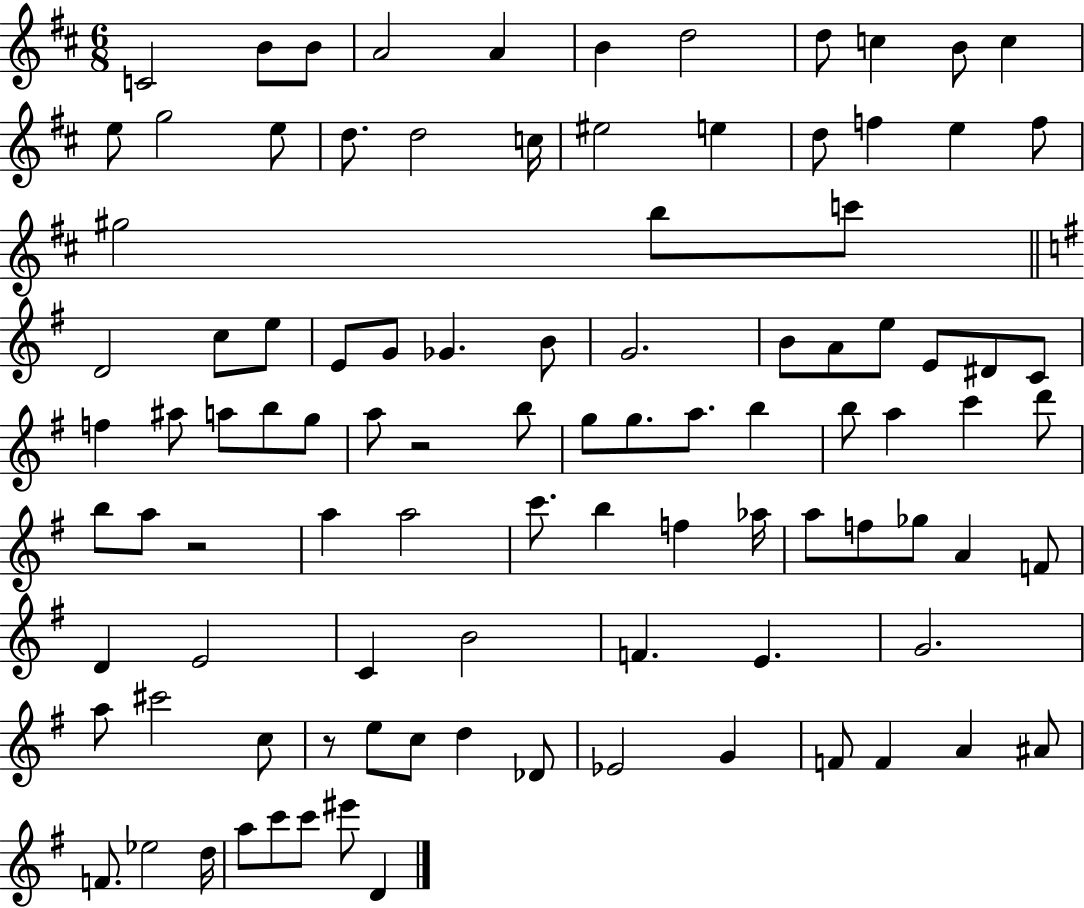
{
  \clef treble
  \numericTimeSignature
  \time 6/8
  \key d \major
  c'2 b'8 b'8 | a'2 a'4 | b'4 d''2 | d''8 c''4 b'8 c''4 | \break e''8 g''2 e''8 | d''8. d''2 c''16 | eis''2 e''4 | d''8 f''4 e''4 f''8 | \break gis''2 b''8 c'''8 | \bar "||" \break \key g \major d'2 c''8 e''8 | e'8 g'8 ges'4. b'8 | g'2. | b'8 a'8 e''8 e'8 dis'8 c'8 | \break f''4 ais''8 a''8 b''8 g''8 | a''8 r2 b''8 | g''8 g''8. a''8. b''4 | b''8 a''4 c'''4 d'''8 | \break b''8 a''8 r2 | a''4 a''2 | c'''8. b''4 f''4 aes''16 | a''8 f''8 ges''8 a'4 f'8 | \break d'4 e'2 | c'4 b'2 | f'4. e'4. | g'2. | \break a''8 cis'''2 c''8 | r8 e''8 c''8 d''4 des'8 | ees'2 g'4 | f'8 f'4 a'4 ais'8 | \break f'8. ees''2 d''16 | a''8 c'''8 c'''8 eis'''8 d'4 | \bar "|."
}